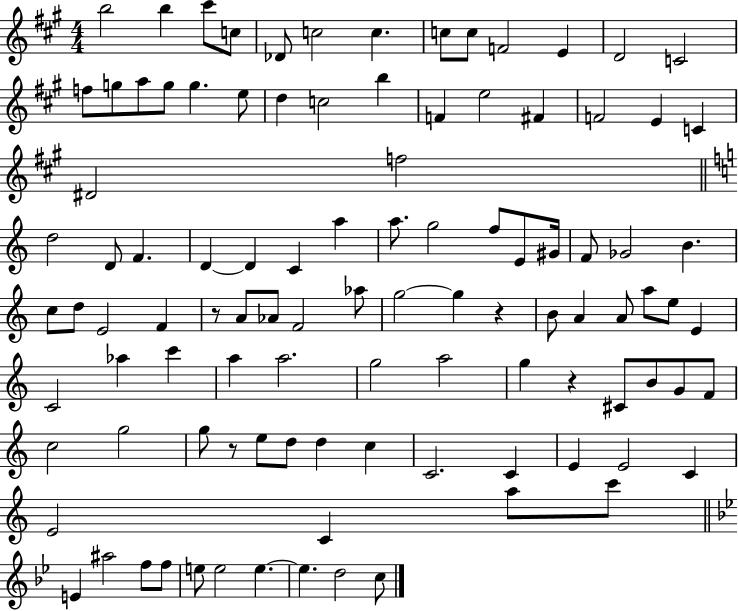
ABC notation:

X:1
T:
M:4/4
L:1/8
K:A
b4 b2 c' =c | _D =c4 =c3 | =c =c =F4 E2 | D4 =C4 |
=f =g a =g =g3 e | d2 =c4 b2 | =F2 e4 ^F2 | =F4 E2 =C2 |
^D4 =f4 ||
K:C
d4 D F3 | D2- D2 C2 a2 | a3/2 g4 f E ^G/2 | F _G4 B3 |
c d E4 F2 | z A _A F4 _a | g4- g2 z2 | B A2 A a e E2 |
C4 _a2 c'2 | a2 a6 | g4 a4 | g2 z2 ^C B G F |
c4 g4 | g z e d d2 c2 | C6 C2 | E2 E4 C2 |
E4 C2 a c' ||
K:Bb
=E2 ^a4 f f | =e =e4 =e3- | =e3 d4 c |]